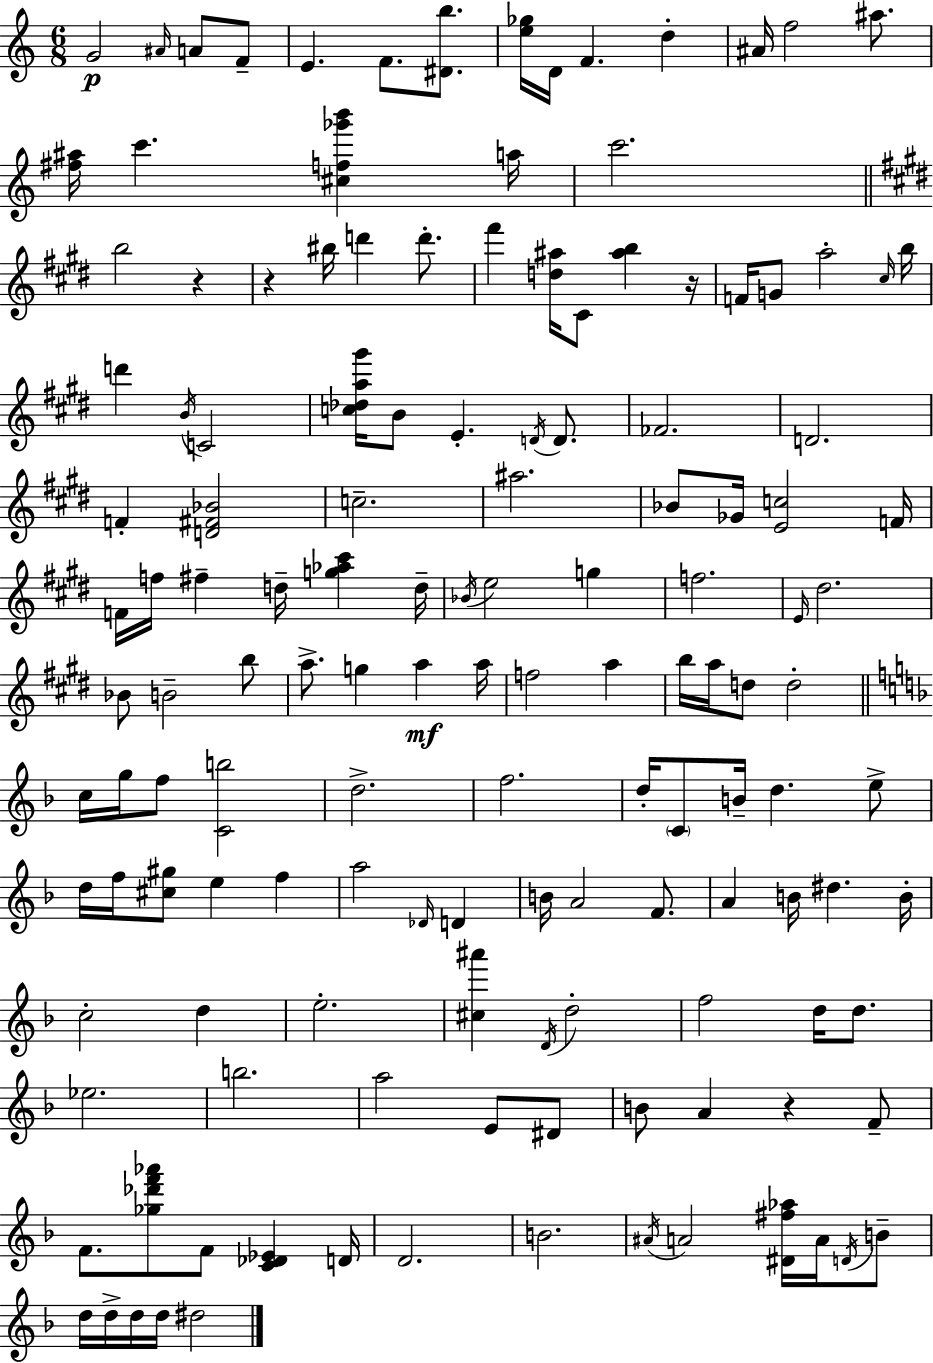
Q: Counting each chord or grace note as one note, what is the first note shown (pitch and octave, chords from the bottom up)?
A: G4